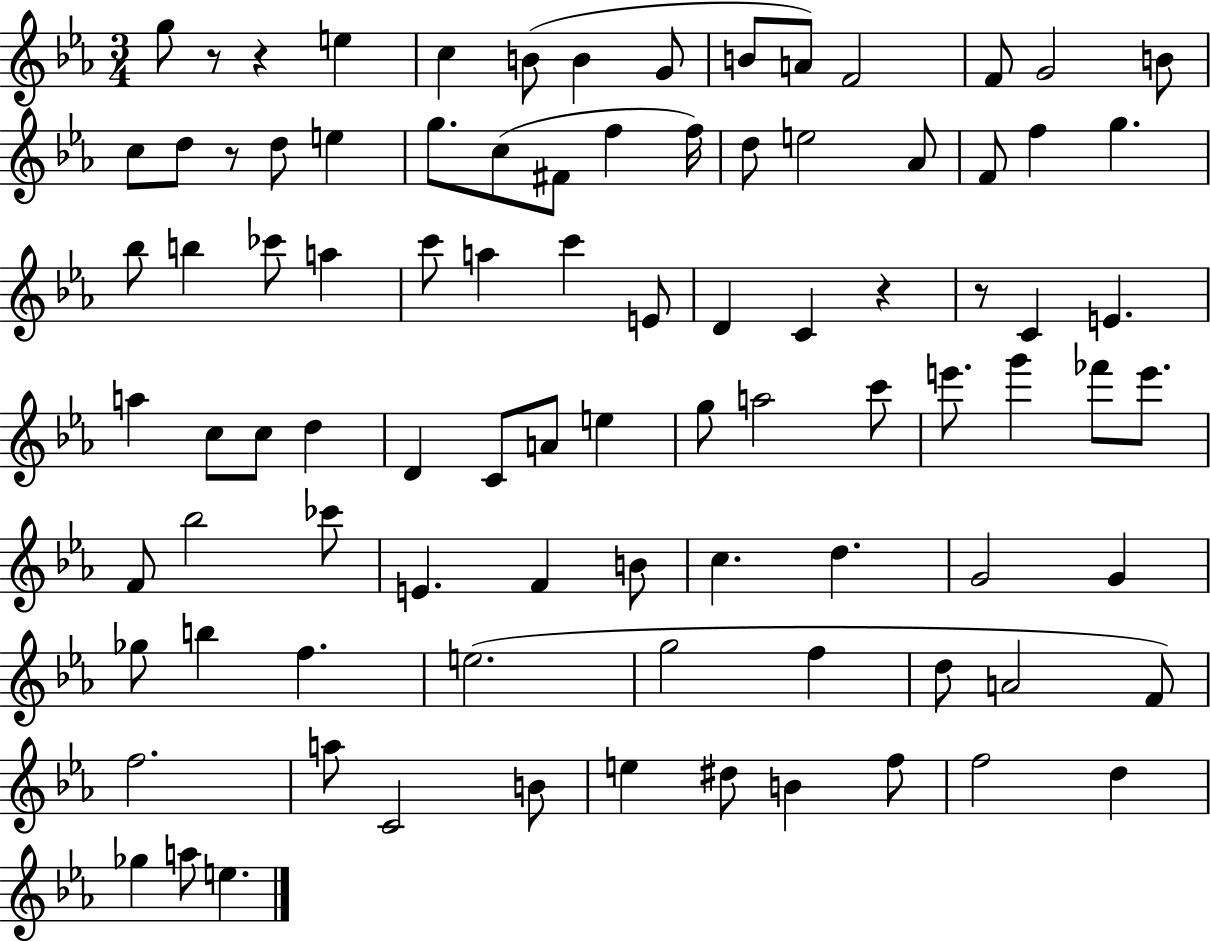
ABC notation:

X:1
T:
M:3/4
L:1/8
K:Eb
g z z2 =e2 | c2 (=B =B2 G | =B =A) F4 | F G4 =B |
c d z d =e2 | g3/2 (c ^F =f2 =f/2) | d =e4 A | F f2 g3 |
b =b2 _c' =a2 | c' =a2 c'2 =E | D2 C2 z2 | z C2 =E3 |
=a2 c c d2 | D2 C =A =e2 | g =a4 c' | =e'3/2 g'2 _f' =e'3/2 |
F b4 _c' | =E3 F2 =B | c3 d3 | G4 G2 |
_g =b2 f3 | (=e6 | g4 f2 | d =A4 F) |
f6 | =a C4 =B | =e2 ^d =B2 f | f4 d2 |
_g2 =a =e3 |]